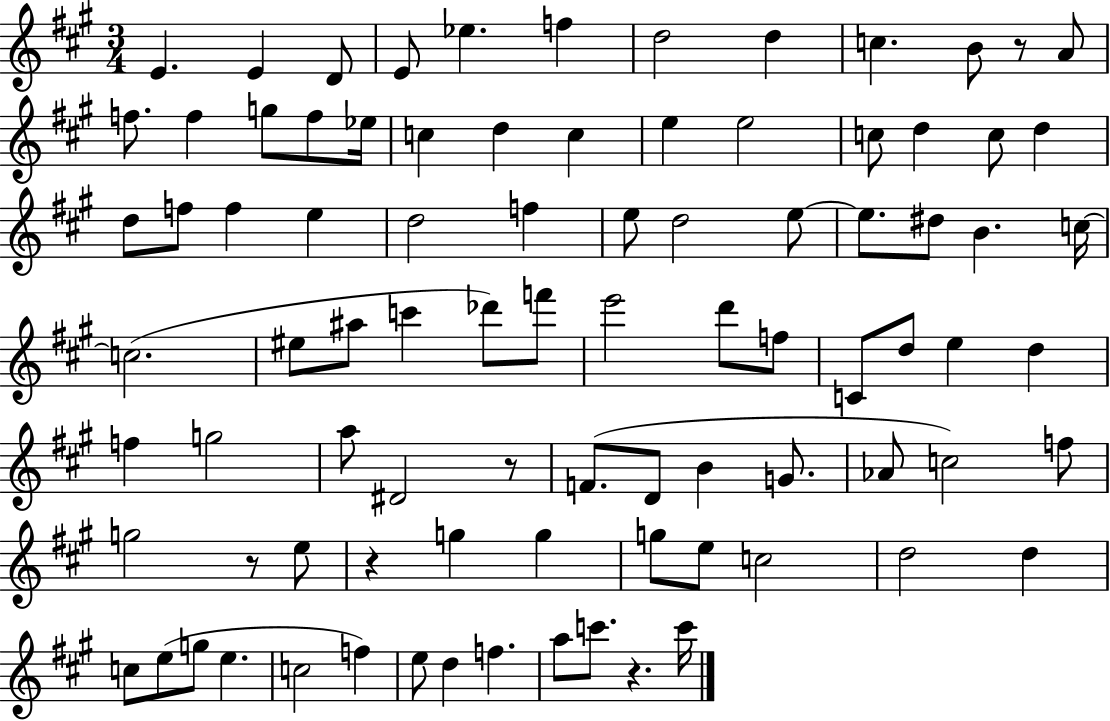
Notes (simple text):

E4/q. E4/q D4/e E4/e Eb5/q. F5/q D5/h D5/q C5/q. B4/e R/e A4/e F5/e. F5/q G5/e F5/e Eb5/s C5/q D5/q C5/q E5/q E5/h C5/e D5/q C5/e D5/q D5/e F5/e F5/q E5/q D5/h F5/q E5/e D5/h E5/e E5/e. D#5/e B4/q. C5/s C5/h. E#5/e A#5/e C6/q Db6/e F6/e E6/h D6/e F5/e C4/e D5/e E5/q D5/q F5/q G5/h A5/e D#4/h R/e F4/e. D4/e B4/q G4/e. Ab4/e C5/h F5/e G5/h R/e E5/e R/q G5/q G5/q G5/e E5/e C5/h D5/h D5/q C5/e E5/e G5/e E5/q. C5/h F5/q E5/e D5/q F5/q. A5/e C6/e. R/q. C6/s